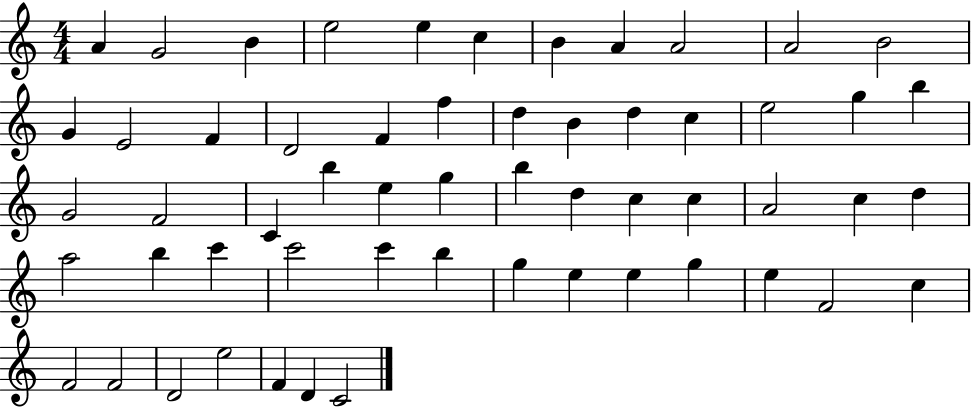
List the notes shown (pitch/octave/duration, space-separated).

A4/q G4/h B4/q E5/h E5/q C5/q B4/q A4/q A4/h A4/h B4/h G4/q E4/h F4/q D4/h F4/q F5/q D5/q B4/q D5/q C5/q E5/h G5/q B5/q G4/h F4/h C4/q B5/q E5/q G5/q B5/q D5/q C5/q C5/q A4/h C5/q D5/q A5/h B5/q C6/q C6/h C6/q B5/q G5/q E5/q E5/q G5/q E5/q F4/h C5/q F4/h F4/h D4/h E5/h F4/q D4/q C4/h